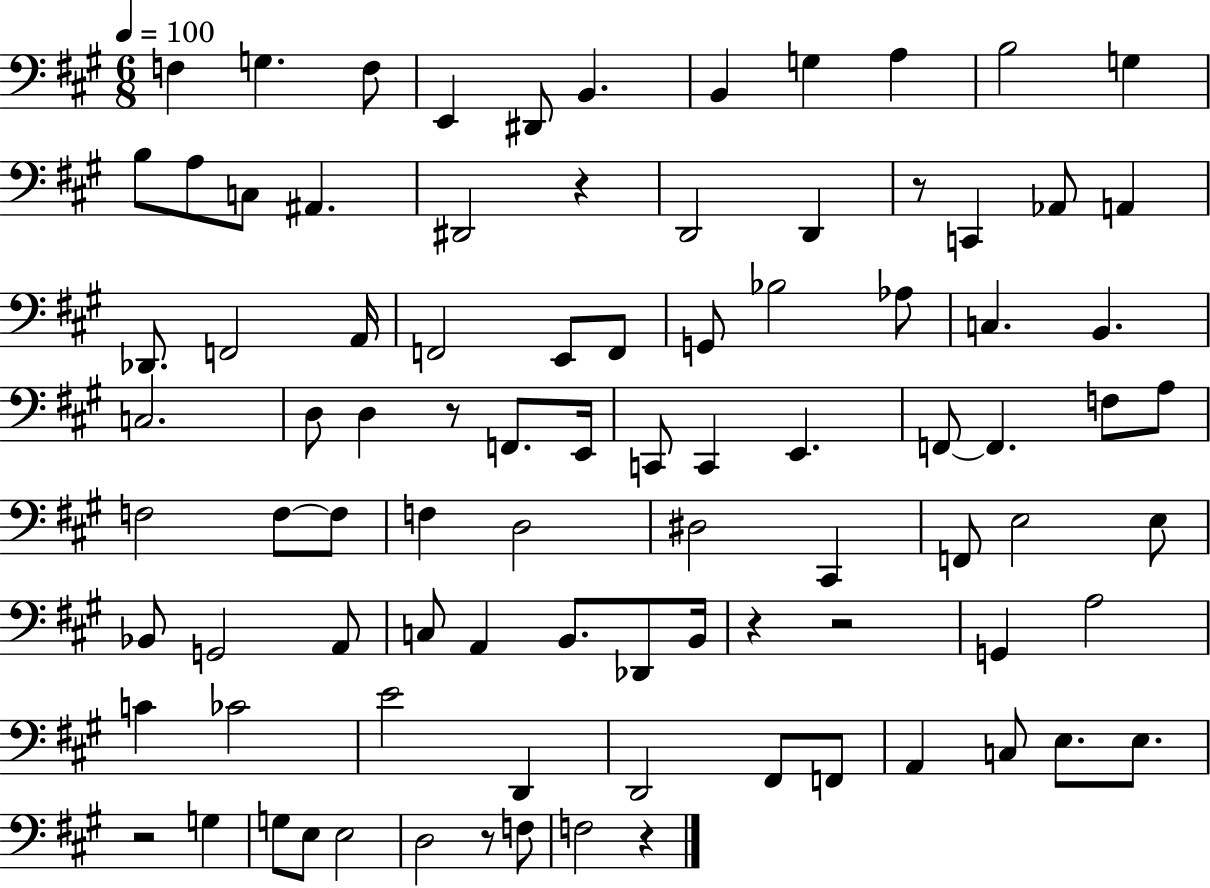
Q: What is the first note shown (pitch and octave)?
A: F3